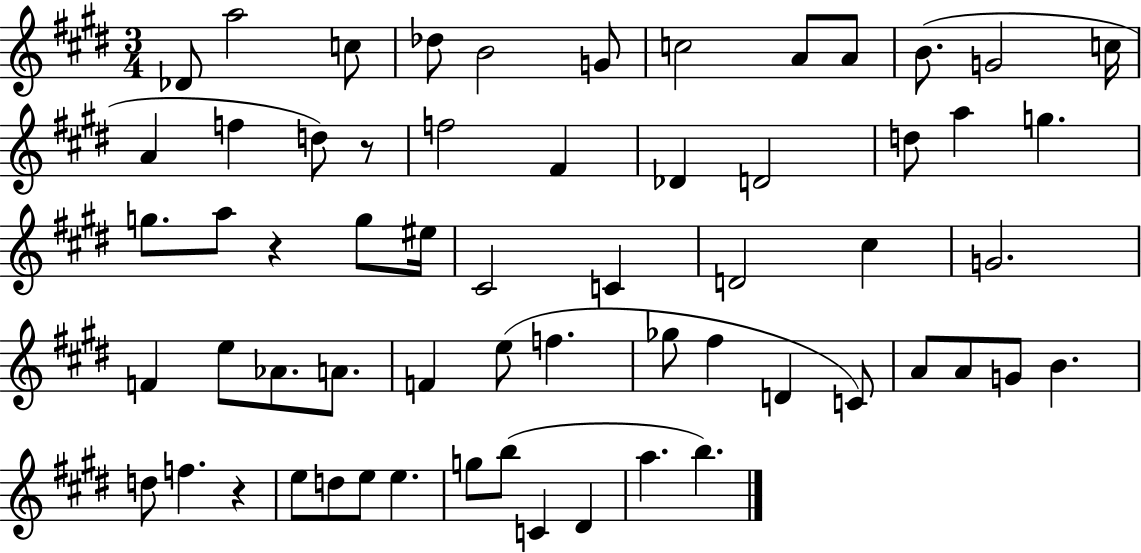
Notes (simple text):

Db4/e A5/h C5/e Db5/e B4/h G4/e C5/h A4/e A4/e B4/e. G4/h C5/s A4/q F5/q D5/e R/e F5/h F#4/q Db4/q D4/h D5/e A5/q G5/q. G5/e. A5/e R/q G5/e E#5/s C#4/h C4/q D4/h C#5/q G4/h. F4/q E5/e Ab4/e. A4/e. F4/q E5/e F5/q. Gb5/e F#5/q D4/q C4/e A4/e A4/e G4/e B4/q. D5/e F5/q. R/q E5/e D5/e E5/e E5/q. G5/e B5/e C4/q D#4/q A5/q. B5/q.